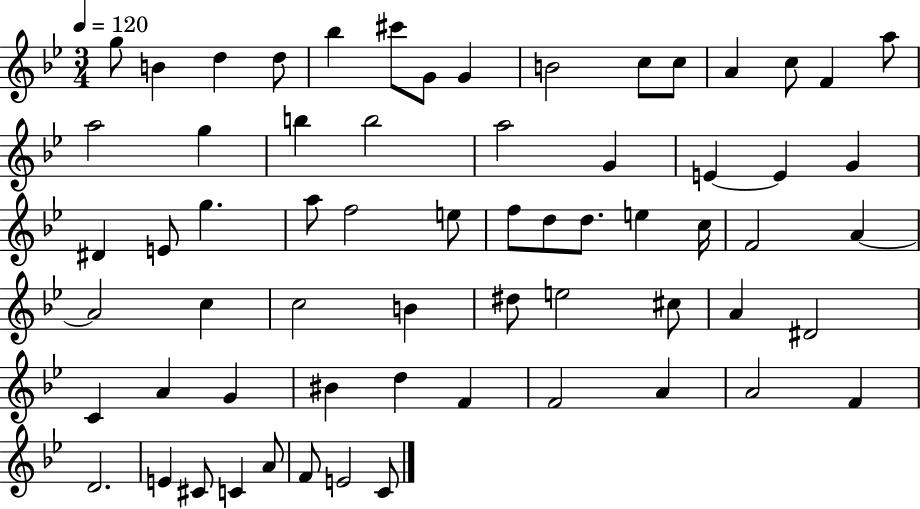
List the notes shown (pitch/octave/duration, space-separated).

G5/e B4/q D5/q D5/e Bb5/q C#6/e G4/e G4/q B4/h C5/e C5/e A4/q C5/e F4/q A5/e A5/h G5/q B5/q B5/h A5/h G4/q E4/q E4/q G4/q D#4/q E4/e G5/q. A5/e F5/h E5/e F5/e D5/e D5/e. E5/q C5/s F4/h A4/q A4/h C5/q C5/h B4/q D#5/e E5/h C#5/e A4/q D#4/h C4/q A4/q G4/q B#4/q D5/q F4/q F4/h A4/q A4/h F4/q D4/h. E4/q C#4/e C4/q A4/e F4/e E4/h C4/e